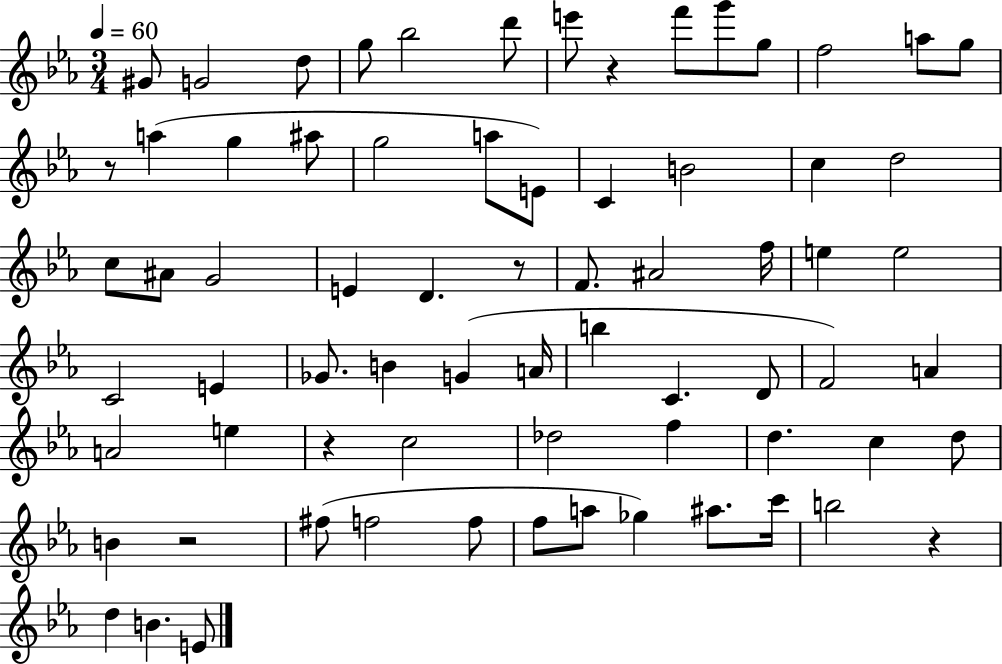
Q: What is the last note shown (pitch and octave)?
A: E4